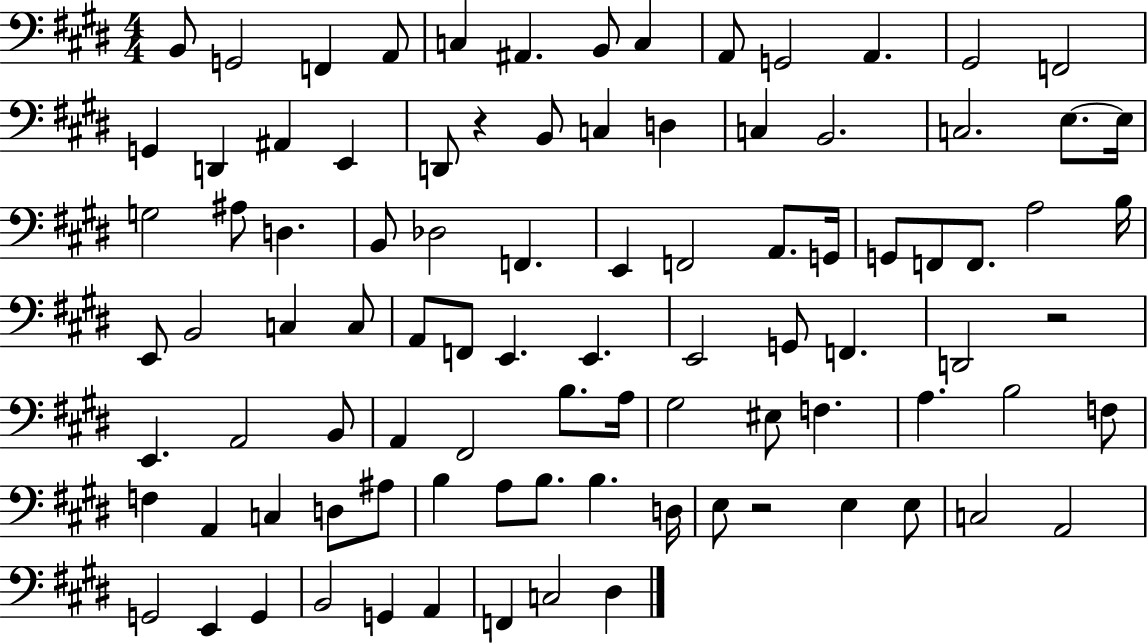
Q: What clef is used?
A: bass